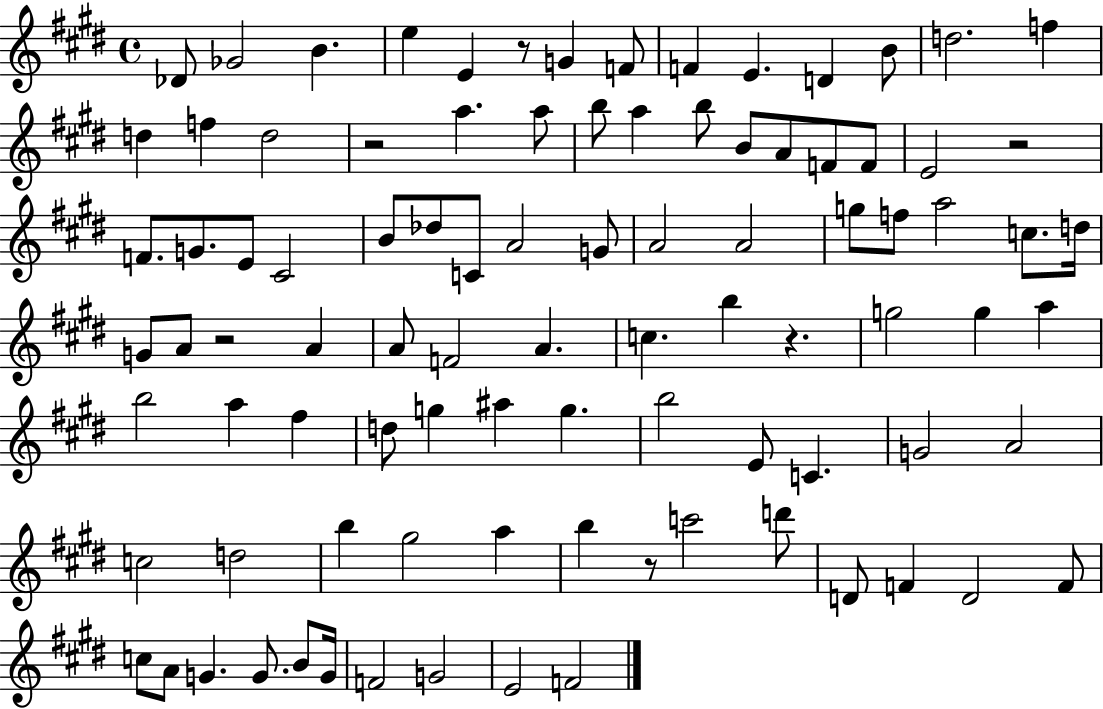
Db4/e Gb4/h B4/q. E5/q E4/q R/e G4/q F4/e F4/q E4/q. D4/q B4/e D5/h. F5/q D5/q F5/q D5/h R/h A5/q. A5/e B5/e A5/q B5/e B4/e A4/e F4/e F4/e E4/h R/h F4/e. G4/e. E4/e C#4/h B4/e Db5/e C4/e A4/h G4/e A4/h A4/h G5/e F5/e A5/h C5/e. D5/s G4/e A4/e R/h A4/q A4/e F4/h A4/q. C5/q. B5/q R/q. G5/h G5/q A5/q B5/h A5/q F#5/q D5/e G5/q A#5/q G5/q. B5/h E4/e C4/q. G4/h A4/h C5/h D5/h B5/q G#5/h A5/q B5/q R/e C6/h D6/e D4/e F4/q D4/h F4/e C5/e A4/e G4/q. G4/e. B4/e G4/s F4/h G4/h E4/h F4/h